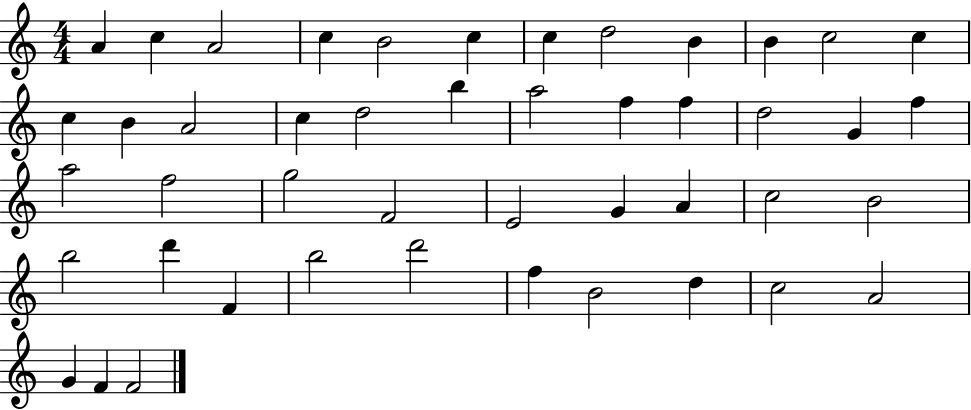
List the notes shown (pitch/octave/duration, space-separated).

A4/q C5/q A4/h C5/q B4/h C5/q C5/q D5/h B4/q B4/q C5/h C5/q C5/q B4/q A4/h C5/q D5/h B5/q A5/h F5/q F5/q D5/h G4/q F5/q A5/h F5/h G5/h F4/h E4/h G4/q A4/q C5/h B4/h B5/h D6/q F4/q B5/h D6/h F5/q B4/h D5/q C5/h A4/h G4/q F4/q F4/h